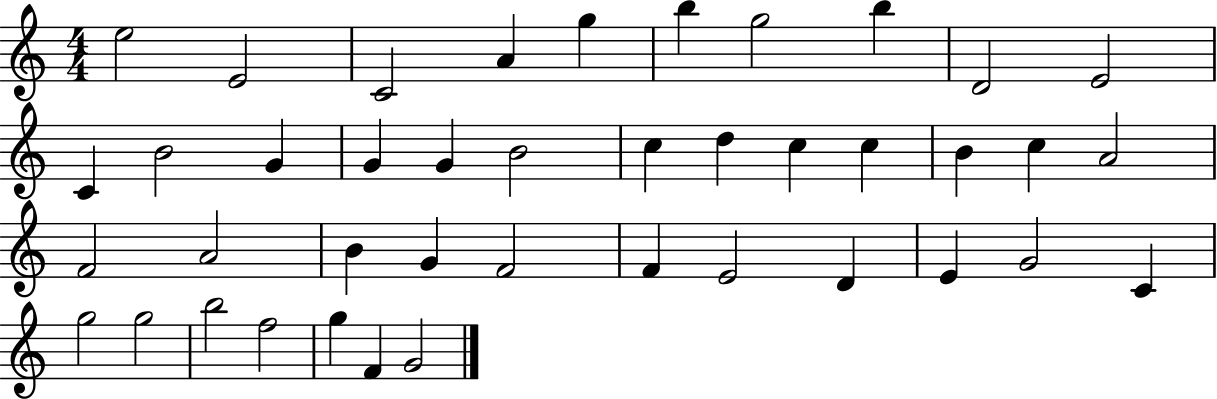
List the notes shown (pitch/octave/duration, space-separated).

E5/h E4/h C4/h A4/q G5/q B5/q G5/h B5/q D4/h E4/h C4/q B4/h G4/q G4/q G4/q B4/h C5/q D5/q C5/q C5/q B4/q C5/q A4/h F4/h A4/h B4/q G4/q F4/h F4/q E4/h D4/q E4/q G4/h C4/q G5/h G5/h B5/h F5/h G5/q F4/q G4/h